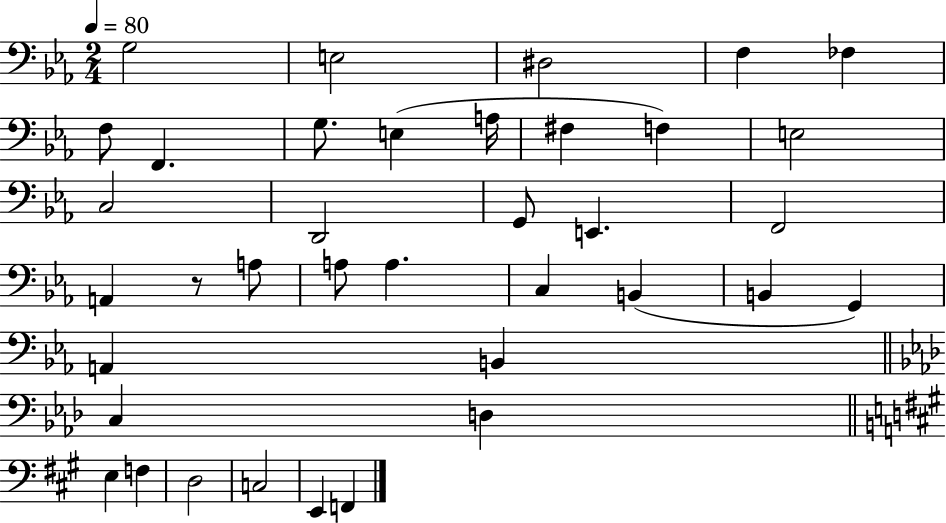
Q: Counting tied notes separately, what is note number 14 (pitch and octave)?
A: C3